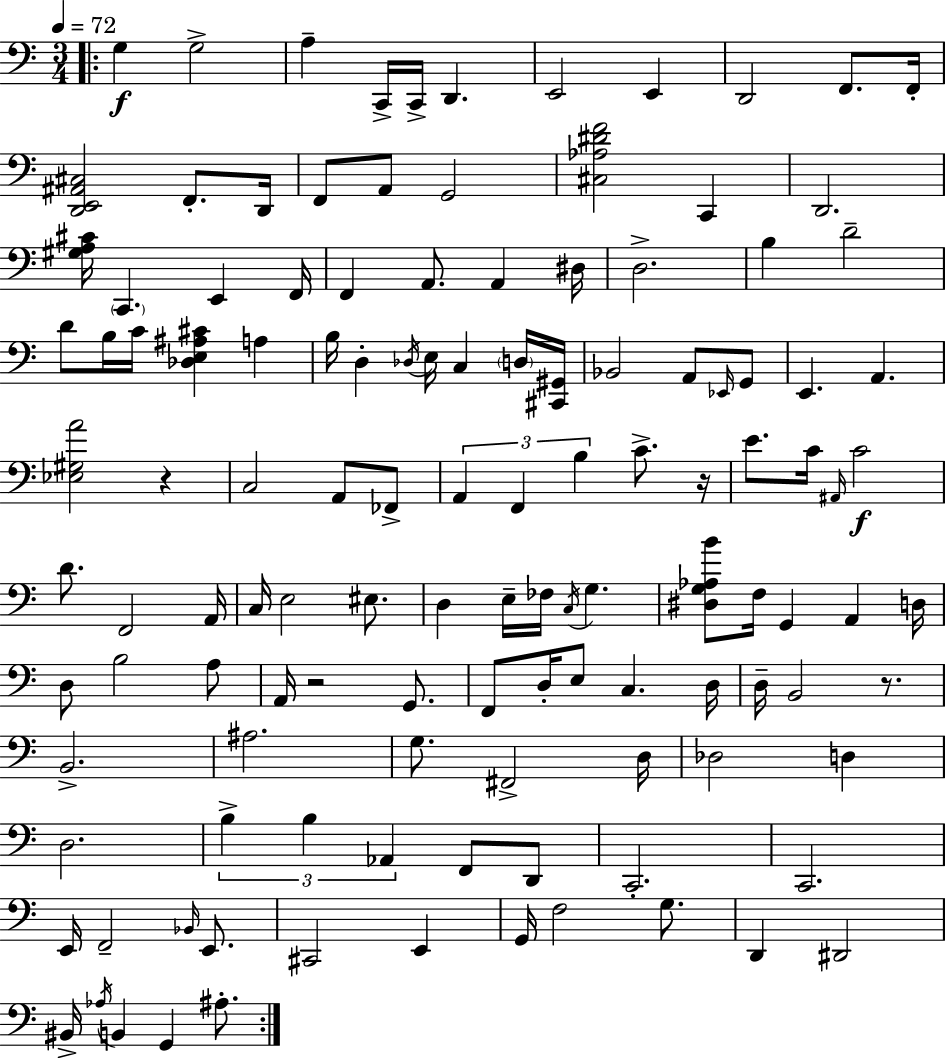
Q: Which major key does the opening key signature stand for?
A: C major